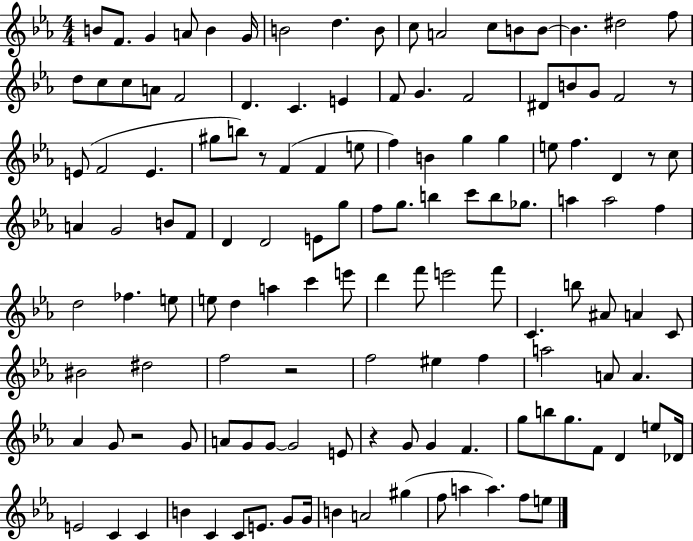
X:1
T:
M:4/4
L:1/8
K:Eb
=B F3/2 G2 =A =B2 G/2 | =B4 d3 =B | c =A4 c =B =B- | =B3 ^d4 f |
d c c =A F4 | D3 C3 =E2 | F G3 F4 | ^D =B G F4 z |
(=E F4 =E3 | ^g =b) z (F2 F2 =e | f2) =B2 g2 g2 | =e f3 D2 z c |
=A2 G4 =B F | D2 D4 =E g | f g3/2 =b2 c' =b _g3/2 | =a2 =a4 f2 |
d4 _f3 =e | =e d2 =a2 c'2 =e' | d'2 f' =e'4 f' | C3 =b ^A =A2 C |
^B4 ^d4 | f4 z4 | f4 ^e2 f2 | =a4 =A =A3 |
A2 G z4 G | =A G G- G4 =E | z2 G G2 F3 | g =b g3/2 F D2 =e _D/2 |
=E4 C2 C2 | =B2 C2 C =E3/2 G G/2 | =B2 =A4 (^g2 | f =a2 =a3) f =e |]